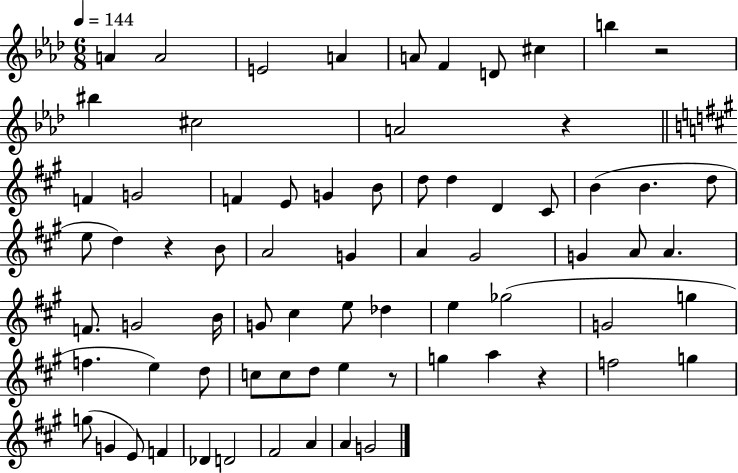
A4/q A4/h E4/h A4/q A4/e F4/q D4/e C#5/q B5/q R/h B#5/q C#5/h A4/h R/q F4/q G4/h F4/q E4/e G4/q B4/e D5/e D5/q D4/q C#4/e B4/q B4/q. D5/e E5/e D5/q R/q B4/e A4/h G4/q A4/q G#4/h G4/q A4/e A4/q. F4/e. G4/h B4/s G4/e C#5/q E5/e Db5/q E5/q Gb5/h G4/h G5/q F5/q. E5/q D5/e C5/e C5/e D5/e E5/q R/e G5/q A5/q R/q F5/h G5/q G5/e G4/q E4/e F4/q Db4/q D4/h F#4/h A4/q A4/q G4/h